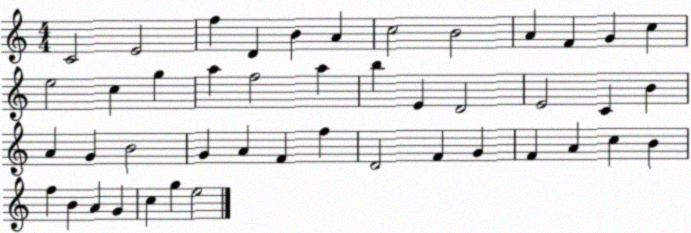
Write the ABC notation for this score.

X:1
T:
M:4/4
L:1/8
K:C
C4 E4 | f2 D2 B2 A2 | c4 B4 | A2 F2 G2 c2 |
e4 c2 g2 | a2 f4 a2 | b2 E2 D4 | E4 C2 B2 |
A2 G2 B4 | G2 A2 F2 f2 | D4 F2 G2 | F2 A2 c2 B2 |
f2 B2 A2 G2 | c2 g2 e4 |]